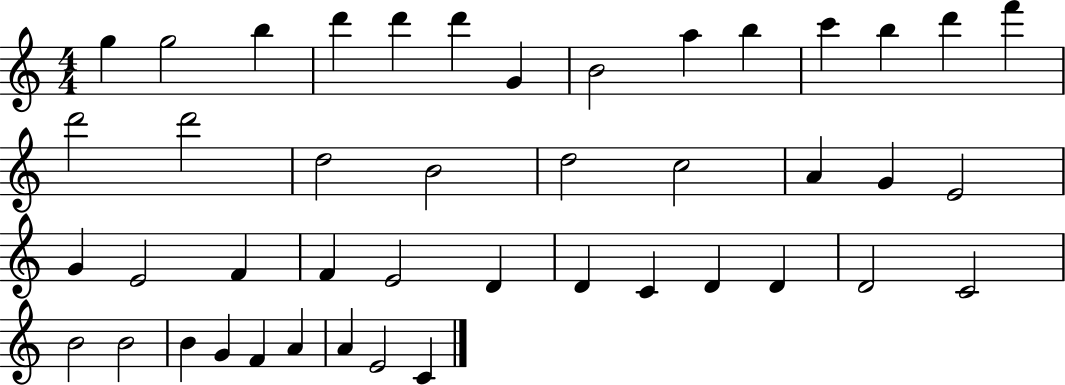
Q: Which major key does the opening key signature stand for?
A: C major